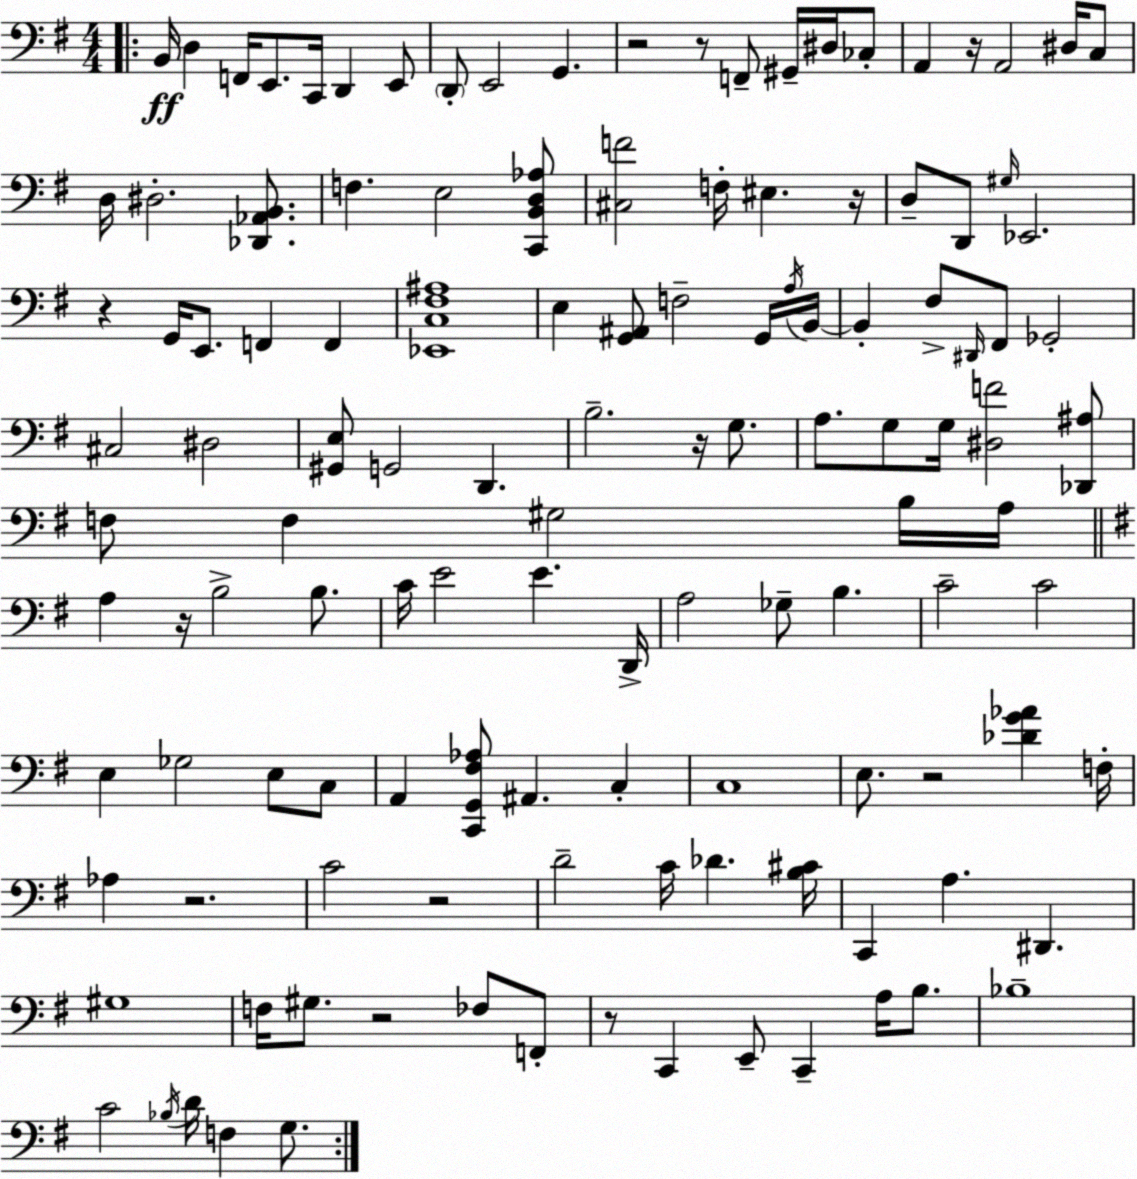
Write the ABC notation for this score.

X:1
T:
M:4/4
L:1/8
K:Em clef=bass
|: !ff!B,,/2 D,2 =F,,/2 E,,3/2 C,,/2 D,,2 E,, | .D,, E,,4 G,,3 | z4 z !tenuto!=F,, !tenuto!^G,,/2 ^D,/2 ._C, | A,,2 z/2 A,,4 ^D,/2 C, |
D,/2 .^D,6 [_D,,_A,,B,,]3/2 | =F,3 E,4 [C,,B,,D,_A,] | [^C,=F]4 .=F,/2 ^E,3 z/2 | !tenuto!D, D,, {^G,/2} _E,,6 |
z2 G,,/2 E,,3/2 =F,,2 =F,,2 | [_E,,C,F,^A,]8 | E,2 [G,,^A,,] !tenuto!=F,4 G,,/2 {/=A,/2} B,,/2- | .B,,2 !accent!F, {^D,,/2} F,, ._G,,4 |
^C,4 ^D,4 | [^G,,E,] =G,,4 D,,3 | !tenuto!B,6 z/2 G,3/2 | A,3/2 G, G,/2 [^D,=F]4 [_D,,^A,] |
=F, =F,2 ^G,4 B,/2 A,/2 ||
K:G clef=bass
A,2 z/2 !accent!B,4 B,3/2 | C/2 E4 E3 !accent!D,,/2 | A,4 !tenuto!_G, B,3 | !tenuto!C4 C4 |
E,2 _G,4 E, C, | A,,2 [C,,G,,F,_A,] ^A,,3 .C,2 | C,8 | E,3/2 z4 [_DG_A]2 .=F,/2 |
_A,2 z6 | C4 z4 | !tenuto!D4 C/2 _D3 [B,^C]/2 | C,,2 A,3 ^D,,3 |
^G,8 | =F,/2 ^G,3/2 z4 _F, .=F,, | z C,,2 !tenuto!E,, !tenuto!C,,2 A,/2 B,3/2 | !tenuto!_B,8 |
C4 {/_B,/2} D/2 =F,2 G,3/2 :|